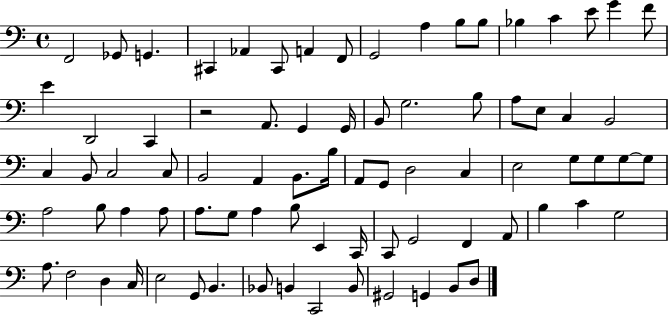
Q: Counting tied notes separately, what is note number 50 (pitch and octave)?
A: A3